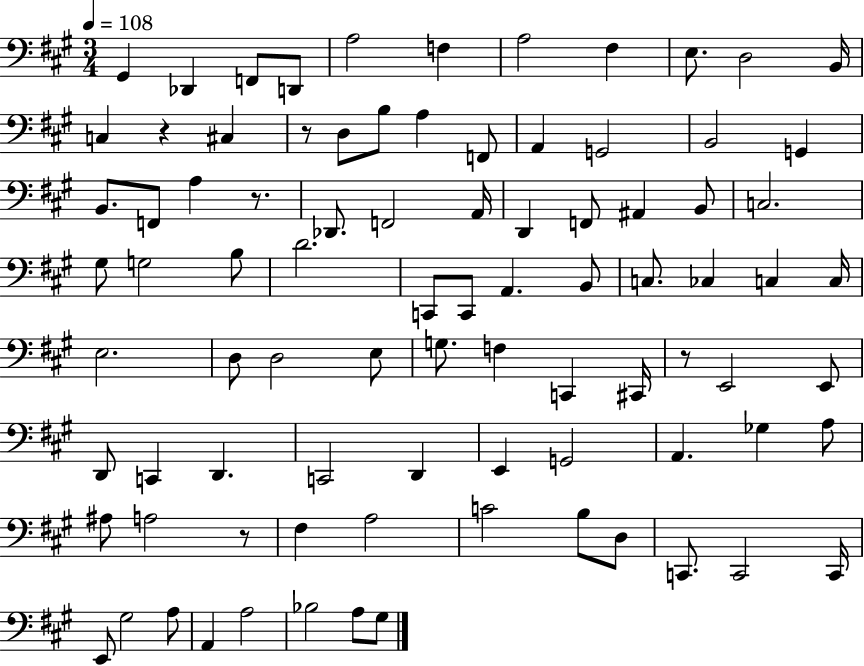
X:1
T:
M:3/4
L:1/8
Q:1/4=108
K:A clef=bass
G,,2 _D,,2 =F,, =D,, | A,4 =F,2 | A,4 F,2 | E,3/2 D,4 B,,/2 |
=C,2 z2 ^C,2 | z D, B, A,2 =F,, | A,,2 =G,,4 | B,,4 =G,,2 |
B,,3/2 =F,, A,2 z3/2 | _D,,3/2 =F,,4 A,,/2 | D,,2 =F,, ^A,,2 B,, | =C,6 |
G, =G,4 B, | D6 | =C,, =C,, A,,3 B,, | =C,3/2 _C,2 =C,2 =C,/2 |
E,6 | D, D,4 E, | =G,3/2 =F,2 =C,,2 ^C,,/2 | z E,,4 E,, |
D,, =C,,2 D,,3 | =C,,4 D,,2 | E,,2 =G,,4 | A,,3 _G,2 A, |
^A, =A,4 z | F,2 A,4 | =C4 B, D, | =C,,3/2 =C,,4 =C,,/2 |
E,, G,4 A, | A,,2 A,4 | _B,4 A, G, |]